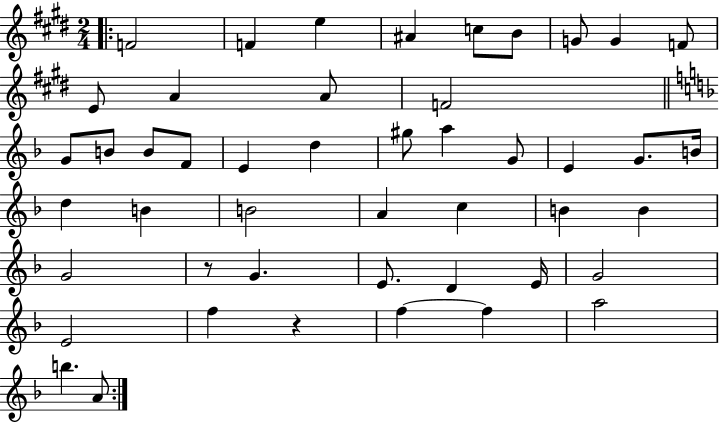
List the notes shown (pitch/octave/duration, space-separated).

F4/h F4/q E5/q A#4/q C5/e B4/e G4/e G4/q F4/e E4/e A4/q A4/e F4/h G4/e B4/e B4/e F4/e E4/q D5/q G#5/e A5/q G4/e E4/q G4/e. B4/s D5/q B4/q B4/h A4/q C5/q B4/q B4/q G4/h R/e G4/q. E4/e. D4/q E4/s G4/h E4/h F5/q R/q F5/q F5/q A5/h B5/q. A4/e